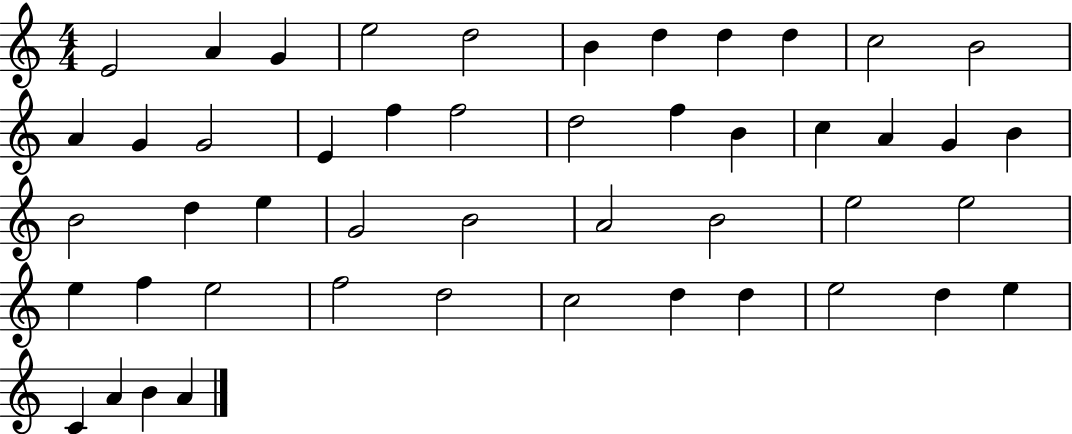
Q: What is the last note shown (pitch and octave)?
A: A4